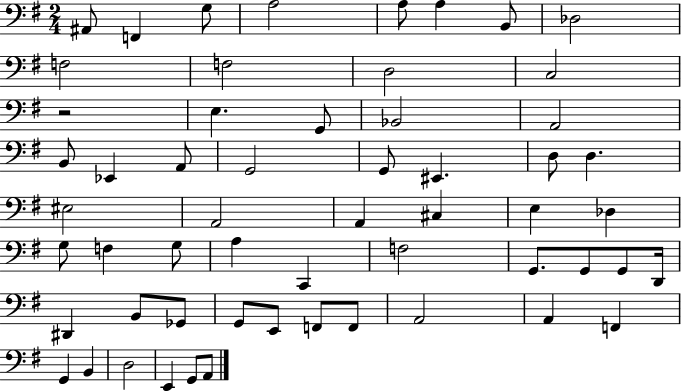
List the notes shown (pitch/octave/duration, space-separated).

A#2/e F2/q G3/e A3/h A3/e A3/q B2/e Db3/h F3/h F3/h D3/h C3/h R/h E3/q. G2/e Bb2/h A2/h B2/e Eb2/q A2/e G2/h G2/e E#2/q. D3/e D3/q. E#3/h A2/h A2/q C#3/q E3/q Db3/q G3/e F3/q G3/e A3/q C2/q F3/h G2/e. G2/e G2/e D2/s D#2/q B2/e Gb2/e G2/e E2/e F2/e F2/e A2/h A2/q F2/q G2/q B2/q D3/h E2/q G2/e A2/e